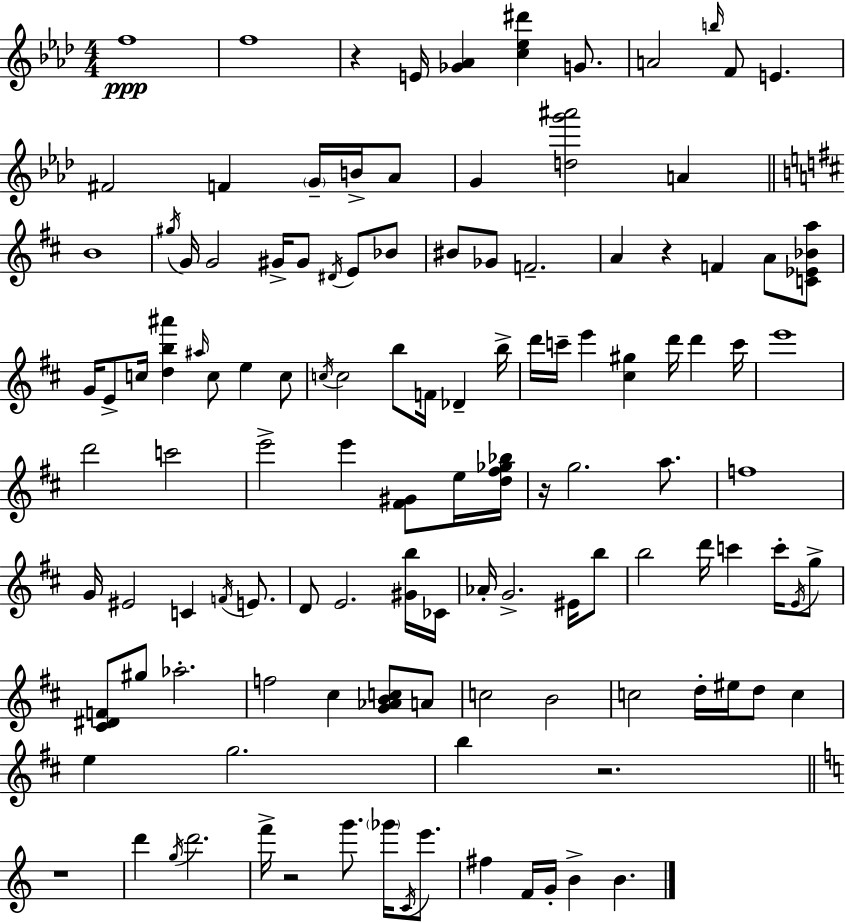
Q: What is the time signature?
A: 4/4